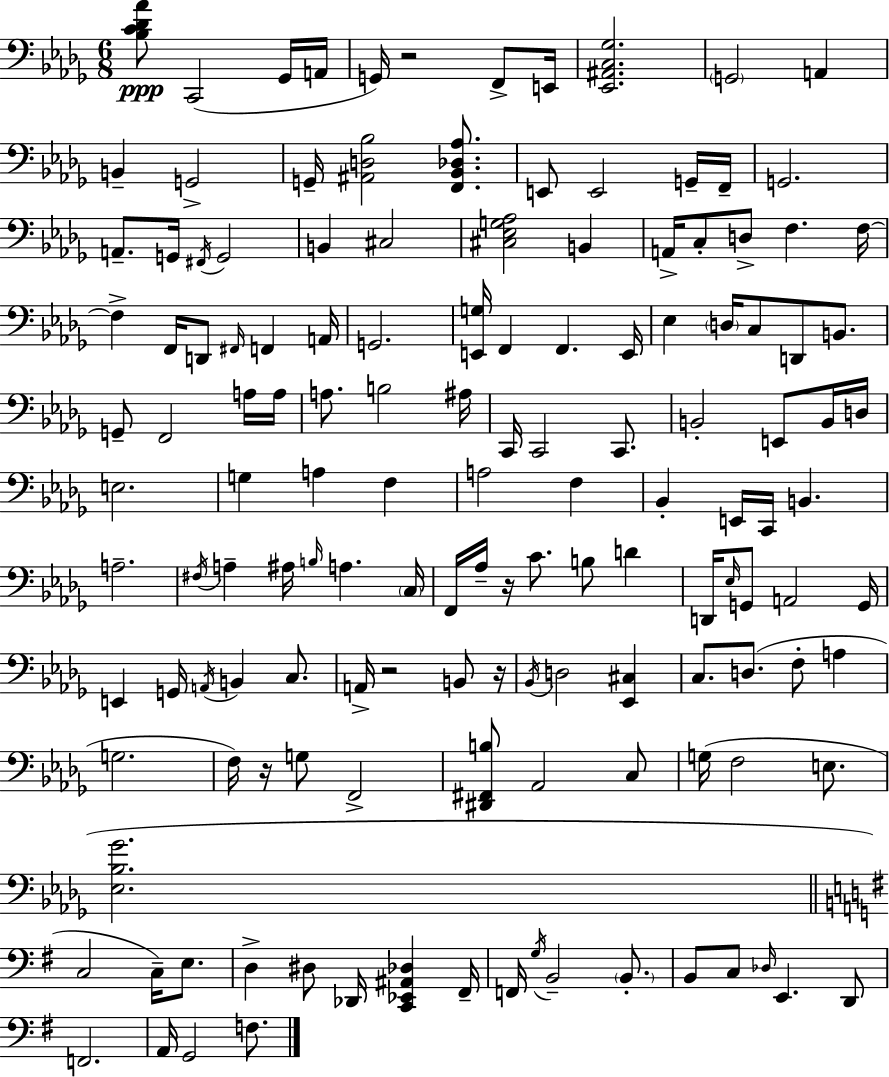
{
  \clef bass
  \numericTimeSignature
  \time 6/8
  \key bes \minor
  <bes c' des' aes'>8\ppp c,2( ges,16 a,16 | g,16) r2 f,8-> e,16 | <ees, ais, c ges>2. | \parenthesize g,2 a,4 | \break b,4-- g,2-> | g,16-- <ais, d bes>2 <f, bes, des aes>8. | e,8 e,2 g,16-- f,16-- | g,2. | \break a,8.-- g,16 \acciaccatura { fis,16 } g,2 | b,4 cis2 | <cis ees g aes>2 b,4 | a,16-> c8-. d8-> f4. f16~ | \break f4-> f,16 d,8 \grace { fis,16 } f,4 a,16 | g,2. | <e, g>16 f,4 f,4. e,16 | ees4 \parenthesize d16 c8 d,8 b,8. | \break g,8-- f,2 a16 a16 | a8. b2 ais16 | c,16 c,2 c,8. | b,2-. e,8 b,16 d16 | \break e2. | g4 a4 f4 | a2 f4 | bes,4-. e,16 c,16 b,4. | \break a2.-- | \acciaccatura { fis16 } a4-- ais16 \grace { b16 } a4. \parenthesize c16 | f,16 aes16-- r16 c'8. b8 d'4 | d,16 \grace { ees16 } g,8 a,2 g,16 | \break e,4 g,16 \acciaccatura { a,16 } b,4 c8. | a,16-> r2 b,8 r16 | \acciaccatura { bes,16 } d2 <ees, cis>4 | c8. d8.( f8-. a4 | \break g2. | f16) r16 g8 f,2-> | <dis, fis, b>8 aes,2 c8 | g16( f2 e8. | \break <ees bes ges'>2. | \bar "||" \break \key e \minor c2 c16--) e8. | d4-> dis8 des,16 <c, ees, ais, des>4 fis,16-- | f,16 \acciaccatura { g16 } b,2-- \parenthesize b,8.-. | b,8 c8 \grace { des16 } e,4. d,8 | \break f,2. | a,16 g,2 f8. | \bar "|."
}